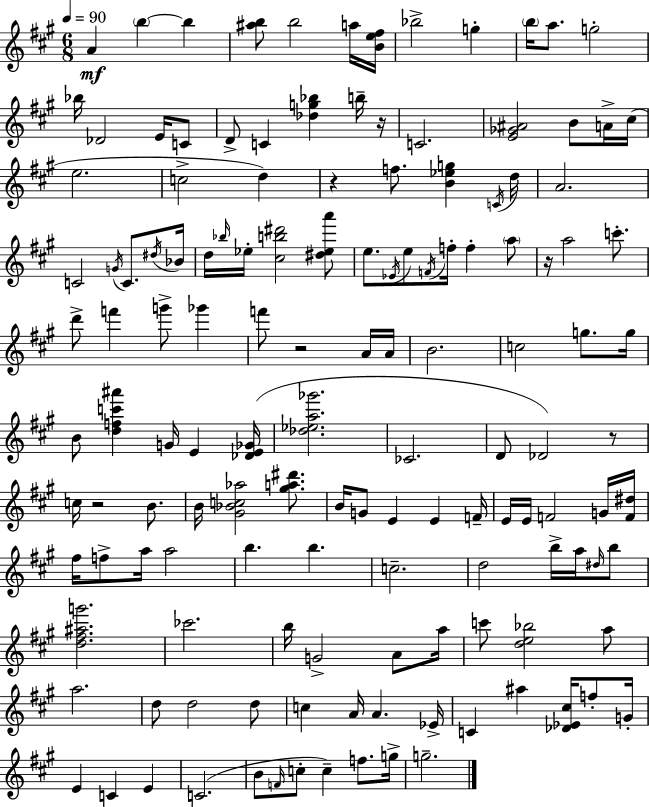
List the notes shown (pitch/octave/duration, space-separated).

A4/q B5/q B5/q [A#5,B5]/e B5/h A5/s [B4,E5,F#5]/s Bb5/h G5/q B5/s A5/e. G5/h Bb5/s Db4/h E4/s C4/e D4/e C4/q [Db5,G5,Bb5]/q B5/s R/s C4/h. [E4,Gb4,A#4]/h B4/e A4/s C#5/s E5/h. C5/h D5/q R/q F5/e. [B4,Eb5,G5]/q {C4/s} D5/s A4/h. C4/h {G4/s} C4/e. {D#5/s} Bb4/s D5/s {Bb5/s} Eb5/s [C#5,B5,D#6]/h [D#5,Eb5,A6]/e E5/e. {Eb4/s} E5/e {F4/s} F5/s F5/q A5/e R/s A5/h C6/e. D6/e F6/q G6/e Gb6/q F6/e R/h A4/s A4/s B4/h. C5/h G5/e. G5/s B4/e [D5,F5,C6,A#6]/q G4/s E4/q [Db4,E4,Gb4]/s [Db5,Eb5,A5,Gb6]/h. Cb4/h. D4/e Db4/h R/e C5/s R/h B4/e. B4/s [G#4,Bb4,C5,Ab5]/h [G#5,A5,D#6]/e. B4/s G4/e E4/q E4/q F4/s E4/s E4/s F4/h G4/s [F4,D#5]/s F#5/s F5/e A5/s A5/h B5/q. B5/q. C5/h. D5/h B5/s A5/s {D#5/s} B5/e [D5,F#5,A#5,G6]/h. Cb6/h. B5/s G4/h A4/e A5/s C6/e [D5,E5,Bb5]/h A5/e A5/h. D5/e D5/h D5/e C5/q A4/s A4/q. Eb4/s C4/q A#5/q [Db4,Eb4,C#5]/s F5/e G4/s E4/q C4/q E4/q C4/h. B4/e {F4/s} C5/e C5/q F5/e. G5/s G5/h.